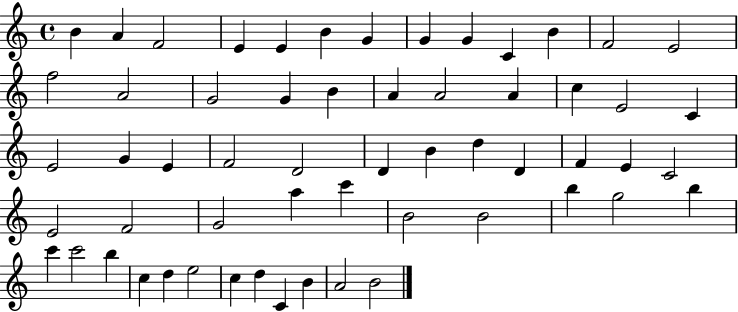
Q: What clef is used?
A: treble